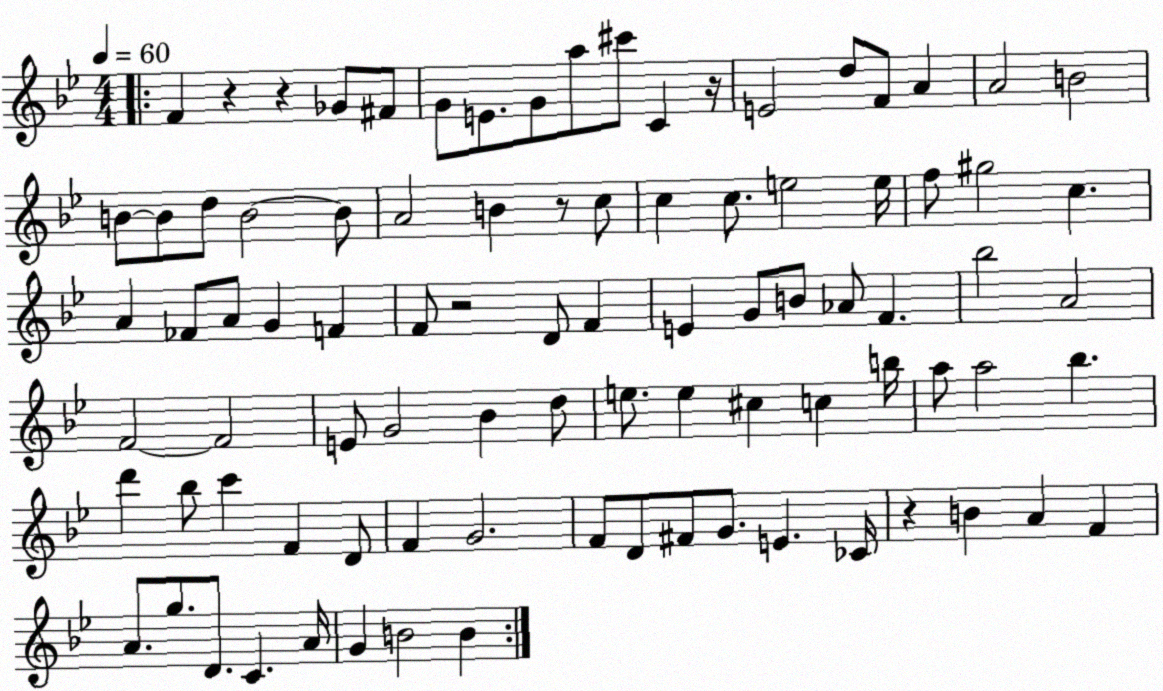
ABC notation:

X:1
T:
M:4/4
L:1/8
Q:1/4=60
K:Bb
|: F2 z2 z2 _G ^F | G =E3/2 G a ^c' =C2 z/2 | =E4 d F A2 | A4 =B4 |
=B- =B d =B4- =B | A4 =B2 z c | c2 c3/2 =e4 =e/2 | f ^g4 c3 |
A2 _F A G2 =F2 | F z4 D F2 | =E2 G =B _A F3 | b4 A4 |
F4- F4 | =E G4 B2 d | =e3/2 =e2 ^c2 =c2 =b/2 | a a4 b3 |
d'2 b c'2 F2 D | F2 G6 | F D ^F G3/2 =E3 _C/2 | z2 =B2 A2 F2 |
A3/2 g3/2 D3/2 C3 A/2 | G2 =B4 =B2 :|